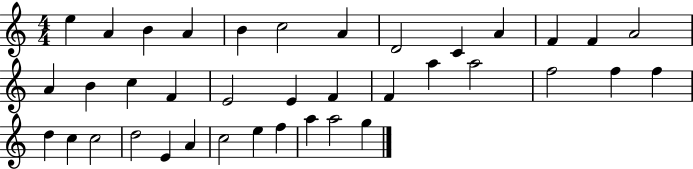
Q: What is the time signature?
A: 4/4